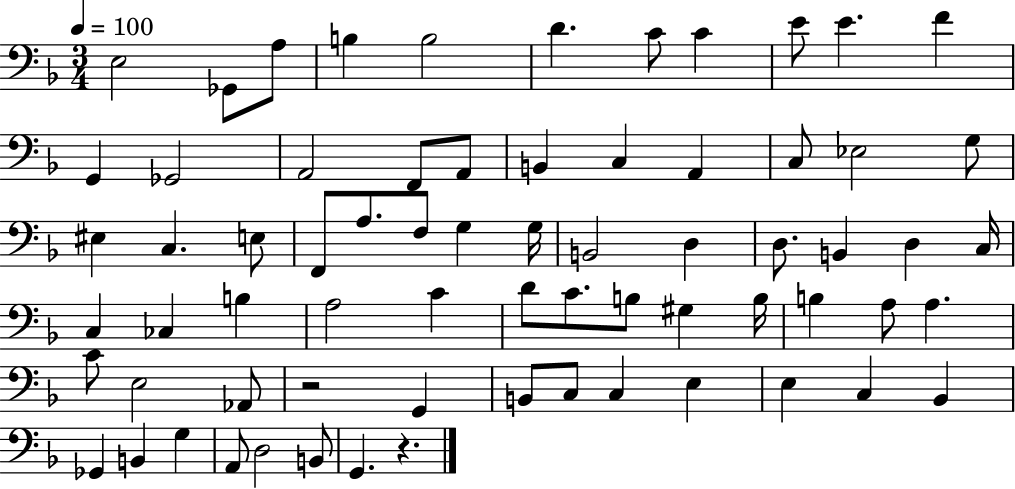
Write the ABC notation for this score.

X:1
T:
M:3/4
L:1/8
Q:1/4=100
K:F clef=bass
E,4 _G,, A, | =B,2 =B,4 | D3 C C2 | E E3 F2 |
G,,2 _G,,4 | A,,4 F,, A,, | =B,,2 C,2 A,,2 | C, _E,4 G, |
^E,2 C,3 =E, | F,, A,3/2 F, G,2 G,/2 | =B,,4 D,2 | D,3/2 =B,,2 D,2 C,/2 |
C,2 _C,2 =B,2 | A,4 C2 | D C3/2 =B, ^G,2 =B,/2 | =B,2 A, A,3 |
C E,4 _A,, | z4 G,,2 | =B,, C, C,2 E,2 | E,2 C,2 B,,2 |
_G,,2 =B,,2 =G,2 | A,, D,4 =B,, | G,,3 z3 |]